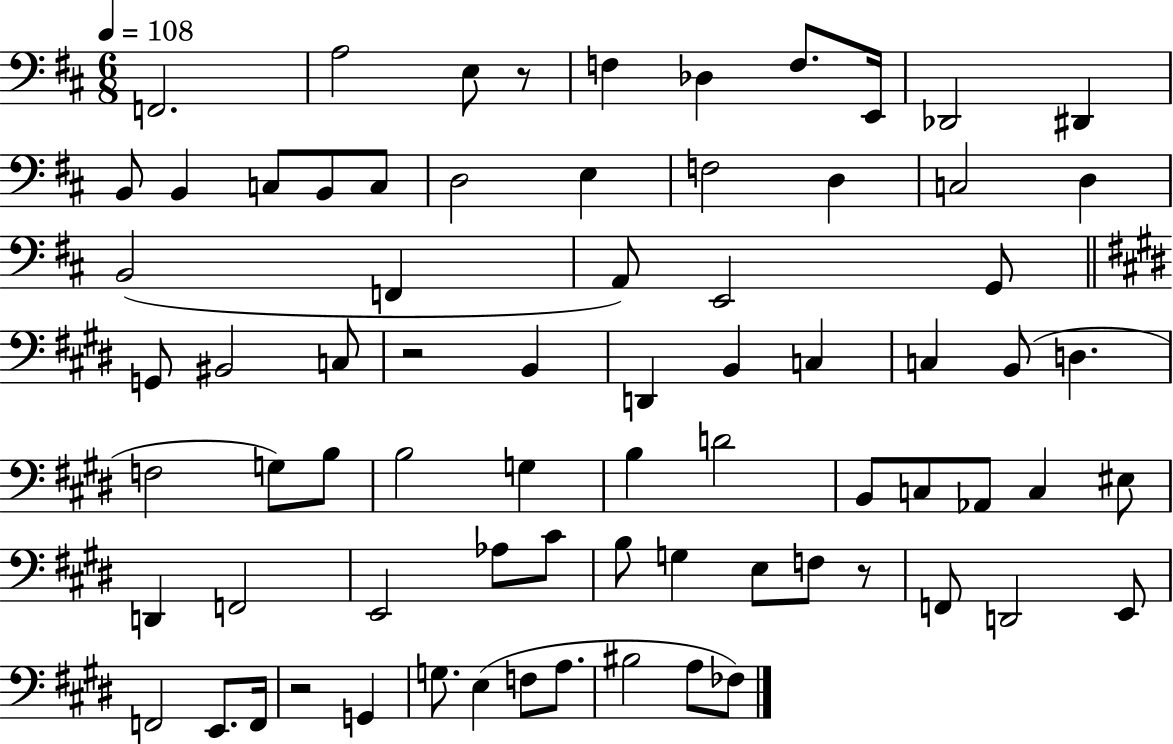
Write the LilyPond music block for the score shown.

{
  \clef bass
  \numericTimeSignature
  \time 6/8
  \key d \major
  \tempo 4 = 108
  f,2. | a2 e8 r8 | f4 des4 f8. e,16 | des,2 dis,4 | \break b,8 b,4 c8 b,8 c8 | d2 e4 | f2 d4 | c2 d4 | \break b,2( f,4 | a,8) e,2 g,8 | \bar "||" \break \key e \major g,8 bis,2 c8 | r2 b,4 | d,4 b,4 c4 | c4 b,8( d4. | \break f2 g8) b8 | b2 g4 | b4 d'2 | b,8 c8 aes,8 c4 eis8 | \break d,4 f,2 | e,2 aes8 cis'8 | b8 g4 e8 f8 r8 | f,8 d,2 e,8 | \break f,2 e,8. f,16 | r2 g,4 | g8. e4( f8 a8. | bis2 a8 fes8) | \break \bar "|."
}